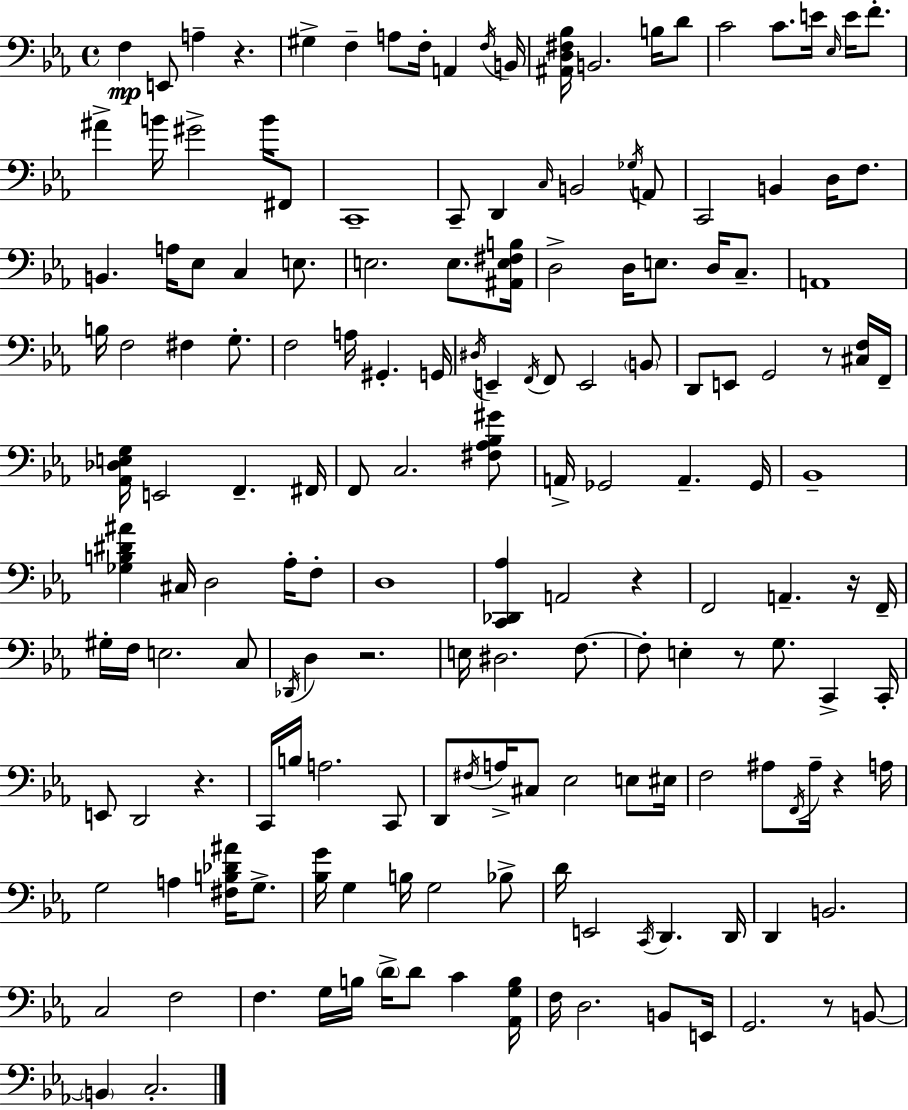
{
  \clef bass
  \time 4/4
  \defaultTimeSignature
  \key c \minor
  f4\mp e,8 a4-- r4. | gis4-> f4-- a8 f16-. a,4 \acciaccatura { f16 } b,16 | <ais, d fis bes>16 b,2. b16 d'8 | c'2 c'8. e'16 \grace { ees16 } e'16 f'8.-. | \break ais'4-> b'16 gis'2-> b'16 fis,8 | c,1-- | c,8-- d,4 \grace { c16 } b,2 \acciaccatura { ges16 } a,8 | c,2 b,4 d16 f8. | \break b,4. a16 ees8 c4 e8. | e2. e8. <ais, e fis b>16 | d2-> d16 e8. d16 c8.-- | a,1 | \break b16 f2 fis4 g8.-. | f2 a16 gis,4.-. g,16 | \acciaccatura { dis16 } e,4-- \acciaccatura { f,16 } f,8 e,2 \parenthesize b,8 | d,8 e,8 g,2 r8 <cis f>16 f,16-- | \break <aes, des e g>16 e,2 f,4.-- fis,16 | f,8 c2. <fis aes bes gis'>8 | a,16-> ges,2 a,4.-- ges,16 | bes,1-- | \break <ges b dis' ais'>4 cis16 d2 aes16-. f8-. | d1 | <c, des, aes>4 a,2 r4 | f,2 a,4.-- r16 f,16-- | \break gis16-. f16 e2. c8 | \acciaccatura { des,16 } d4 r2. | e16 dis2. f8.~ | f8-. e4-. r8 g8. c,4-> c,16-. | \break e,8 d,2 r4. | c,16 b16 a2. c,8 | d,8 \acciaccatura { fis16 } a16-> cis8 ees2 e8 eis16 | f2 ais8 \acciaccatura { f,16 } ais16-- r4 a16 | \break g2 a4 <fis b des' ais'>16 g8.-> | <bes g'>16 g4 b16 g2 bes8-> | d'16 e,2 \acciaccatura { c,16 } d,4. d,16 | d,4 b,2. | \break c2 f2 | f4. g16 b16 \parenthesize d'16-> d'8 c'4 <aes, g b>16 | f16 d2. b,8 e,16 | g,2. r8 b,8~ | \break \parenthesize b,4 c2.-. | \bar "|."
}